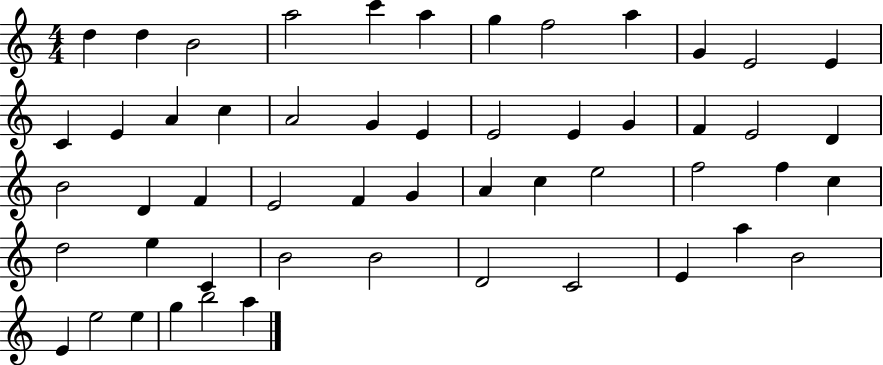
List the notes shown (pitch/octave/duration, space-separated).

D5/q D5/q B4/h A5/h C6/q A5/q G5/q F5/h A5/q G4/q E4/h E4/q C4/q E4/q A4/q C5/q A4/h G4/q E4/q E4/h E4/q G4/q F4/q E4/h D4/q B4/h D4/q F4/q E4/h F4/q G4/q A4/q C5/q E5/h F5/h F5/q C5/q D5/h E5/q C4/q B4/h B4/h D4/h C4/h E4/q A5/q B4/h E4/q E5/h E5/q G5/q B5/h A5/q